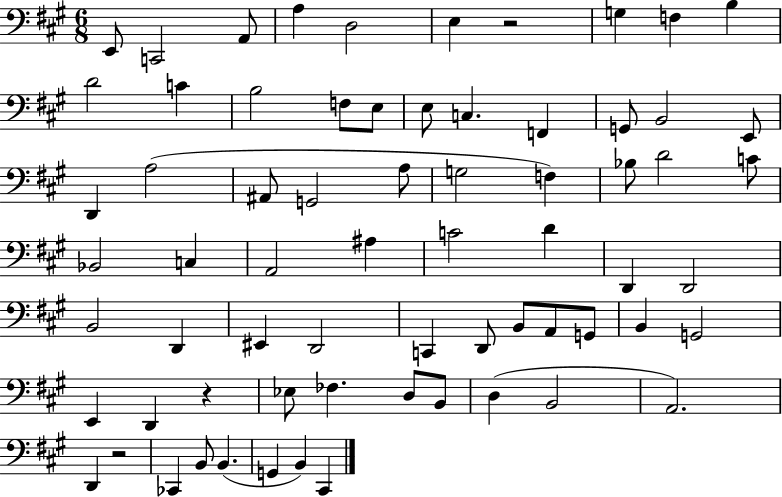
E2/e C2/h A2/e A3/q D3/h E3/q R/h G3/q F3/q B3/q D4/h C4/q B3/h F3/e E3/e E3/e C3/q. F2/q G2/e B2/h E2/e D2/q A3/h A#2/e G2/h A3/e G3/h F3/q Bb3/e D4/h C4/e Bb2/h C3/q A2/h A#3/q C4/h D4/q D2/q D2/h B2/h D2/q E#2/q D2/h C2/q D2/e B2/e A2/e G2/e B2/q G2/h E2/q D2/q R/q Eb3/e Fb3/q. D3/e B2/e D3/q B2/h A2/h. D2/q R/h Cb2/q B2/e B2/q. G2/q B2/q C#2/q